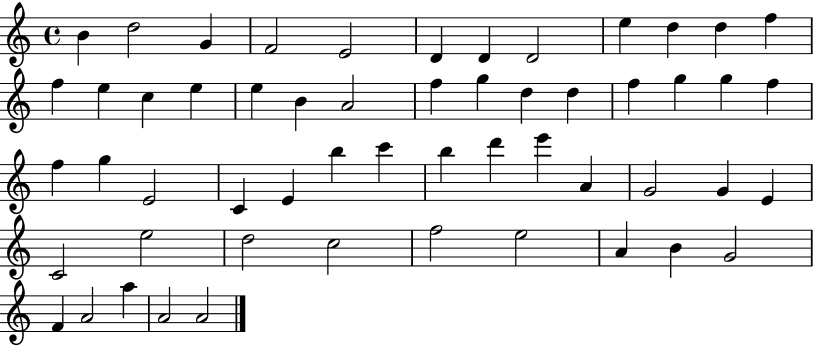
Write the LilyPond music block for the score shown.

{
  \clef treble
  \time 4/4
  \defaultTimeSignature
  \key c \major
  b'4 d''2 g'4 | f'2 e'2 | d'4 d'4 d'2 | e''4 d''4 d''4 f''4 | \break f''4 e''4 c''4 e''4 | e''4 b'4 a'2 | f''4 g''4 d''4 d''4 | f''4 g''4 g''4 f''4 | \break f''4 g''4 e'2 | c'4 e'4 b''4 c'''4 | b''4 d'''4 e'''4 a'4 | g'2 g'4 e'4 | \break c'2 e''2 | d''2 c''2 | f''2 e''2 | a'4 b'4 g'2 | \break f'4 a'2 a''4 | a'2 a'2 | \bar "|."
}